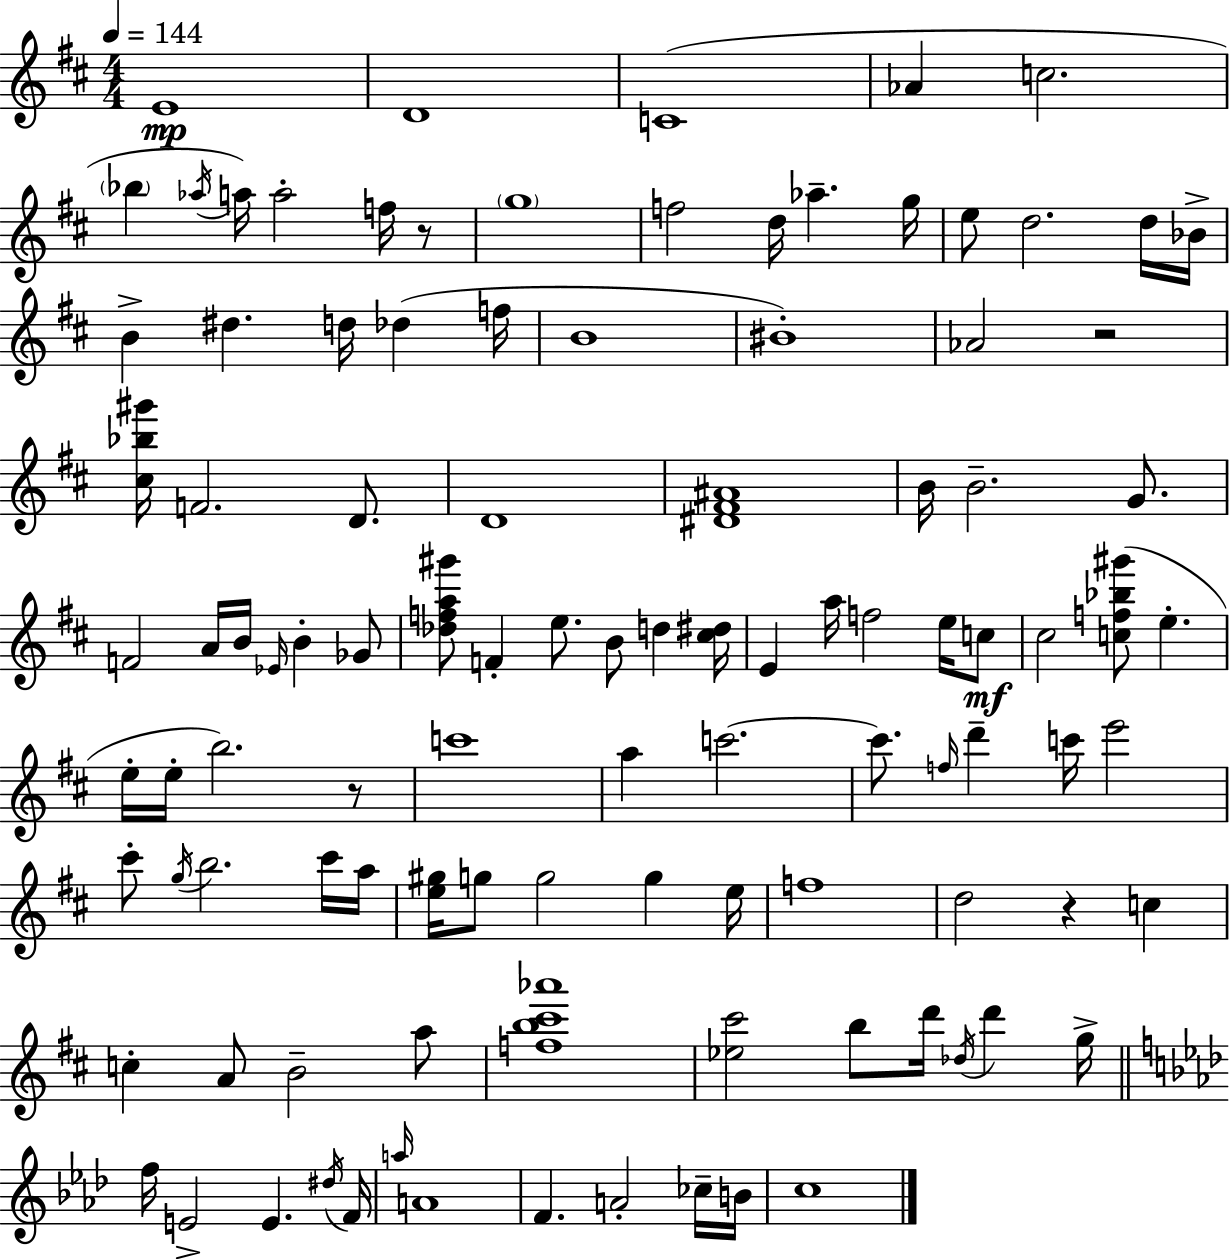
E4/w D4/w C4/w Ab4/q C5/h. Bb5/q {Ab5/s} A5/s A5/h F5/s R/e G5/w F5/h D5/s Ab5/q. G5/s E5/e D5/h. D5/s Bb4/s B4/q D#5/q. D5/s Db5/q F5/s B4/w B#4/w Ab4/h R/h [C#5,Bb5,G#6]/s F4/h. D4/e. D4/w [D#4,F#4,A#4]/w B4/s B4/h. G4/e. F4/h A4/s B4/s {Eb4/s} B4/q Gb4/e [Db5,F5,A5,G#6]/e F4/q E5/e. B4/e D5/q [C#5,D#5]/s E4/q A5/s F5/h E5/s C5/e C#5/h [C5,F5,Bb5,G#6]/e E5/q. E5/s E5/s B5/h. R/e C6/w A5/q C6/h. C6/e. {F5/s} D6/q C6/s E6/h C#6/e {G5/s} B5/h. C#6/s A5/s [E5,G#5]/s G5/e G5/h G5/q E5/s F5/w D5/h R/q C5/q C5/q A4/e B4/h A5/e [F5,B5,C#6,Ab6]/w [Eb5,C#6]/h B5/e D6/s {Db5/s} D6/q G5/s F5/s E4/h E4/q. {D#5/s} F4/s {A5/s} A4/w F4/q. A4/h Cb5/s B4/s C5/w